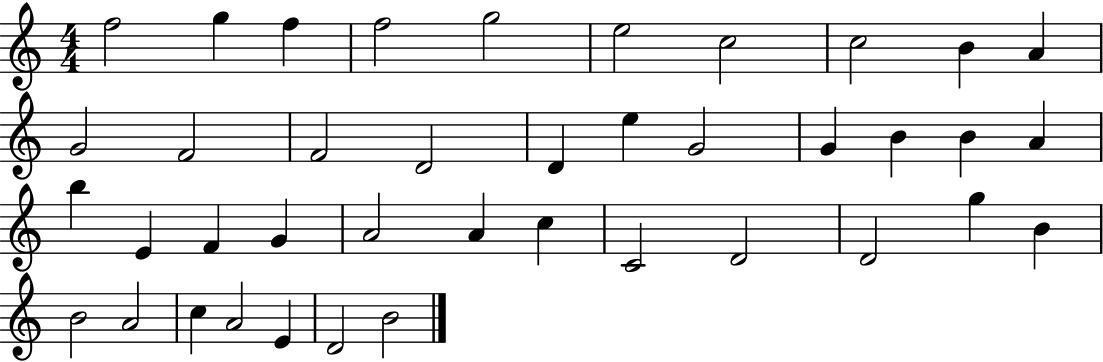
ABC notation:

X:1
T:
M:4/4
L:1/8
K:C
f4 g2 f2 | f4 g4 | e4 c4 | c4 B2 A2 |
G4 F4 | F4 D4 | D2 e2 G4 | G2 B2 B2 A2 |
b2 E2 F2 G2 | A4 A2 c2 | C4 D4 | D4 g2 B2 |
B4 A4 | c2 A4 E2 | D4 B4 |]